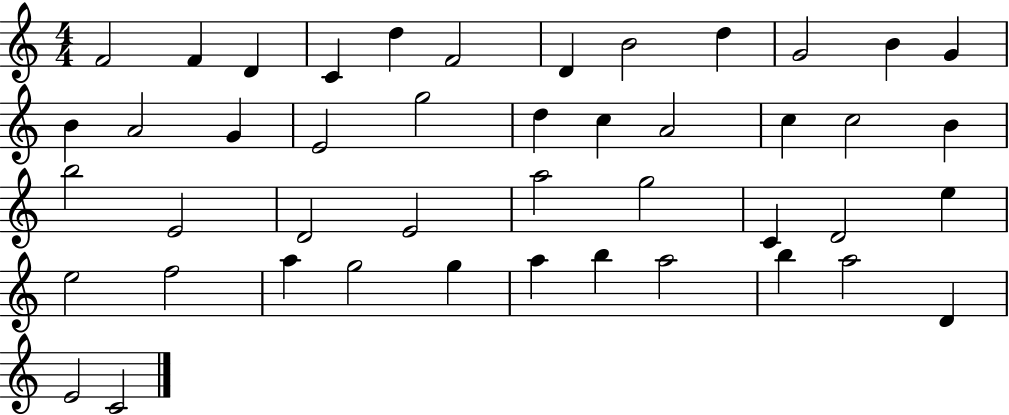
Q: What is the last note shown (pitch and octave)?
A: C4